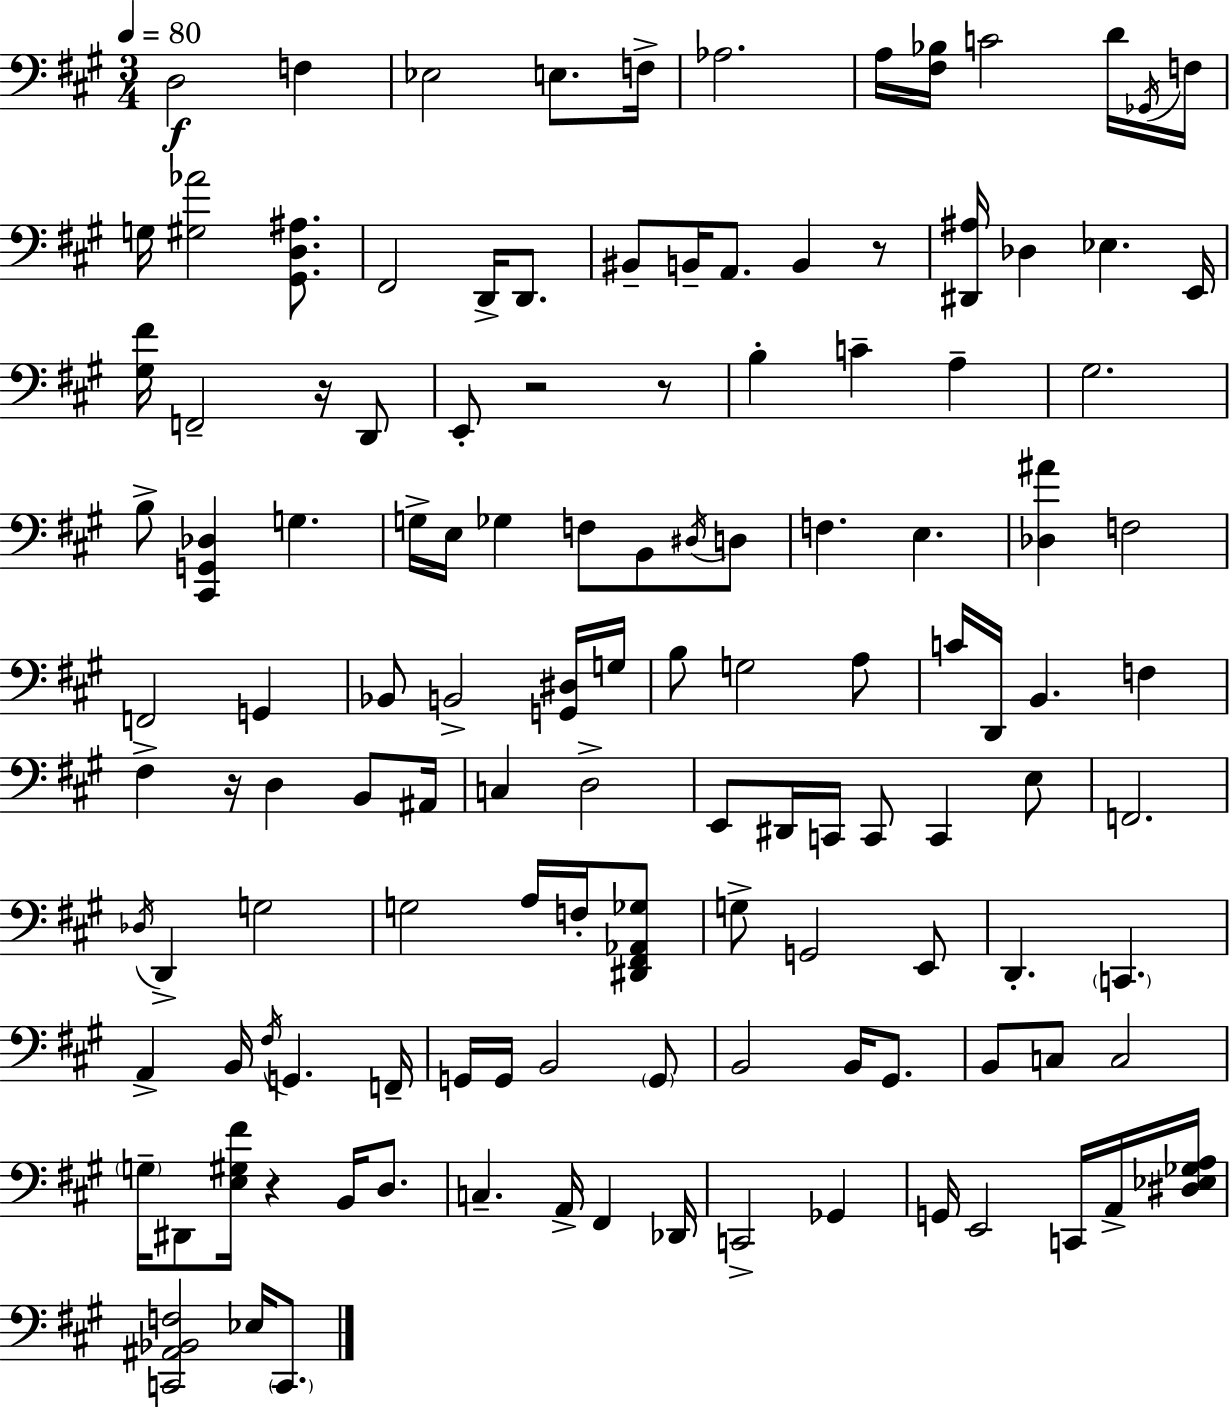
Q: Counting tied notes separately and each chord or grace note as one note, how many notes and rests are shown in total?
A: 126